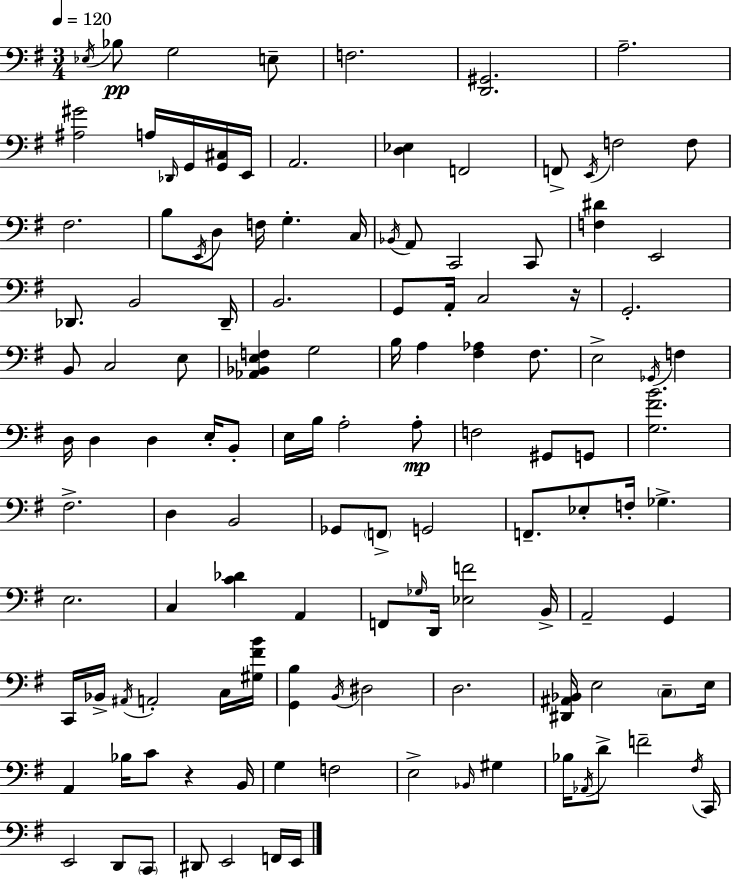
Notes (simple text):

{Eb3/s} Bb3/e G3/h E3/e F3/h. [D2,G#2]/h. A3/h. [A#3,G#4]/h A3/s {Db2/s} G2/s [G2,C#3]/s E2/s A2/h. [D3,Eb3]/q F2/h F2/e {E2/s} F3/h F3/e F#3/h. B3/e {E2/s} D3/e F3/s G3/q. C3/s {Bb2/s} A2/e C2/h C2/e [F3,D#4]/q E2/h Db2/e. B2/h Db2/s B2/h. G2/e A2/s C3/h R/s G2/h. B2/e C3/h E3/e [Ab2,Bb2,E3,F3]/q G3/h B3/s A3/q [F#3,Ab3]/q F#3/e. E3/h {Gb2/s} F3/q D3/s D3/q D3/q E3/s B2/e E3/s B3/s A3/h A3/e F3/h G#2/e G2/e [G3,F#4,B4]/h. F#3/h. D3/q B2/h Gb2/e F2/e G2/h F2/e. Eb3/e F3/s Gb3/q. E3/h. C3/q [C4,Db4]/q A2/q F2/e {Gb3/s} D2/s [Eb3,F4]/h B2/s A2/h G2/q C2/s Bb2/s {A#2/s} A2/h C3/s [G#3,F#4,B4]/s [G2,B3]/q {B2/s} D#3/h D3/h. [D#2,A#2,Bb2]/s E3/h C3/e E3/s A2/q Bb3/s C4/e R/q B2/s G3/q F3/h E3/h {Bb2/s} G#3/q Bb3/s {Ab2/s} D4/e F4/h {F#3/s} C2/s E2/h D2/e C2/e D#2/e E2/h F2/s E2/s